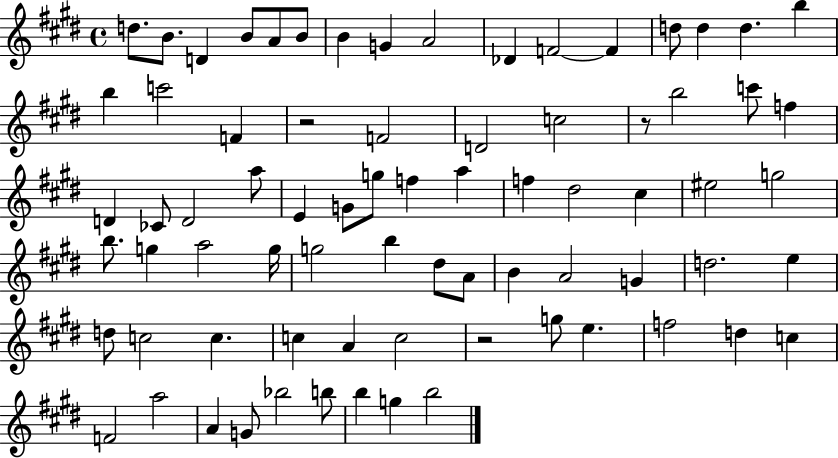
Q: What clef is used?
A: treble